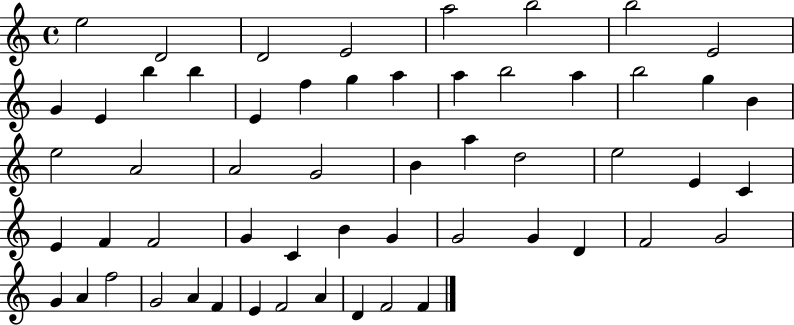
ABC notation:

X:1
T:
M:C
L:1/8
K:C
e4 D4 | D4 E4 | a4 b4 | b4 E4 |
G2 E2 b2 b2 | E2 f2 g2 a2 | a2 b4 a2 | b4 g2 B2 |
e4 A4 | A4 G4 | B2 a2 d4 | e4 E2 C2 |
E2 F2 F4 | G2 C2 B2 G2 | G4 G2 D2 | F4 G4 |
G2 A2 f4 | G4 A2 F2 | E2 F4 A2 | D2 F4 F2 |]